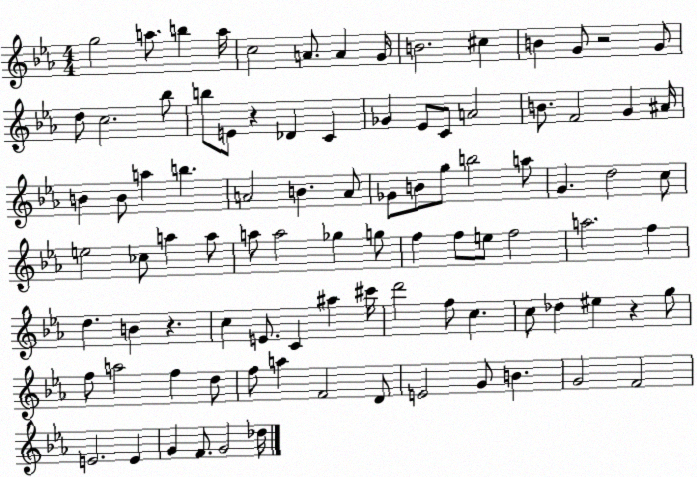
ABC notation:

X:1
T:
M:4/4
L:1/8
K:Eb
g4 =a3/2 =b2 =a/2 | c4 =A3/2 =A2 G/2 | =B6 ^c2 | =B2 G z4 G |
d c6 b | =b =E z2 _D2 C2 | _G2 E C =A4 | =B3/2 F4 G2 ^A/2 |
=B2 =B =a2 =b3 | =A4 =B3 =A | _G =B =g =b4 =a | G3 d4 c |
=e4 _c =a2 =a | =a =a4 _g2 =g | f2 f =e f4 | =a6 f2 |
d3 =B2 z3 | c2 =E3/2 C2 ^a2 ^c'/2 | d'4 f c3 | c _d2 ^e2 z2 g |
f =a4 f2 d | f =a2 F4 D | =E4 G =B3 | G4 F4 |
=E6 =E2 | G2 F3/2 G4 _d/2 |]